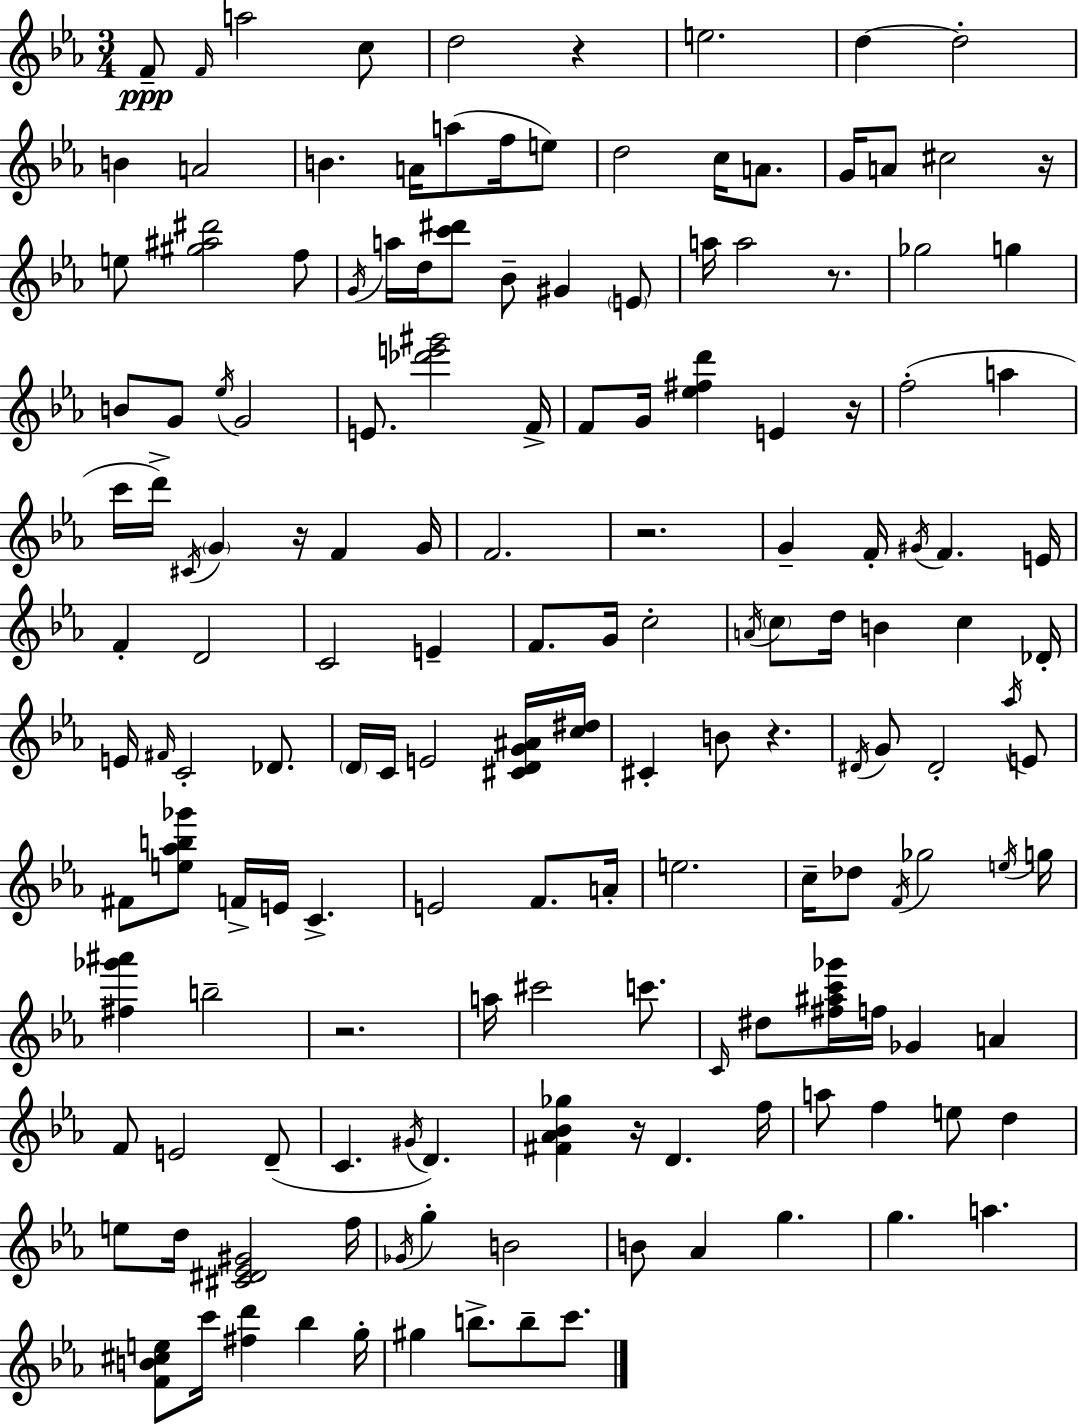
F4/e {F4/s} A5/h C5/e D5/h R/q E5/h. D5/q D5/h B4/q A4/h B4/q. A4/s A5/e F5/s E5/e D5/h C5/s A4/e. G4/s A4/e C#5/h R/s E5/e [G#5,A#5,D#6]/h F5/e {G4/s} A5/s D5/s [C6,D#6]/e Bb4/e G#4/q E4/e A5/s A5/h R/e. Gb5/h G5/q B4/e G4/e {Eb5/s} G4/h E4/e. [Db6,E6,G#6]/h F4/s F4/e G4/s [Eb5,F#5,D6]/q E4/q R/s F5/h A5/q C6/s D6/s {C#4/s} G4/q R/s F4/q G4/s F4/h. R/h. G4/q F4/s {G#4/s} F4/q. E4/s F4/q D4/h C4/h E4/q F4/e. G4/s C5/h {A4/s} C5/e D5/s B4/q C5/q Db4/s E4/s {F#4/s} C4/h Db4/e. D4/s C4/s E4/h [C#4,D4,G4,A#4]/s [C5,D#5]/s C#4/q B4/e R/q. {D#4/s} G4/e D#4/h {Ab5/s} E4/e F#4/e [E5,Ab5,B5,Gb6]/e F4/s E4/s C4/q. E4/h F4/e. A4/s E5/h. C5/s Db5/e {F4/s} Gb5/h {E5/s} G5/s [F#5,Gb6,A#6]/q B5/h R/h. A5/s C#6/h C6/e. {C4/s} D#5/e [F#5,A#5,C6,Gb6]/s F5/s Gb4/q A4/q F4/e E4/h D4/e C4/q. {G#4/s} D4/q. [F#4,Ab4,Bb4,Gb5]/q R/s D4/q. F5/s A5/e F5/q E5/e D5/q E5/e D5/s [C#4,D#4,Eb4,G#4]/h F5/s {Gb4/s} G5/q B4/h B4/e Ab4/q G5/q. G5/q. A5/q. [F4,B4,C#5,E5]/e C6/s [F#5,D6]/q Bb5/q G5/s G#5/q B5/e. B5/e C6/e.